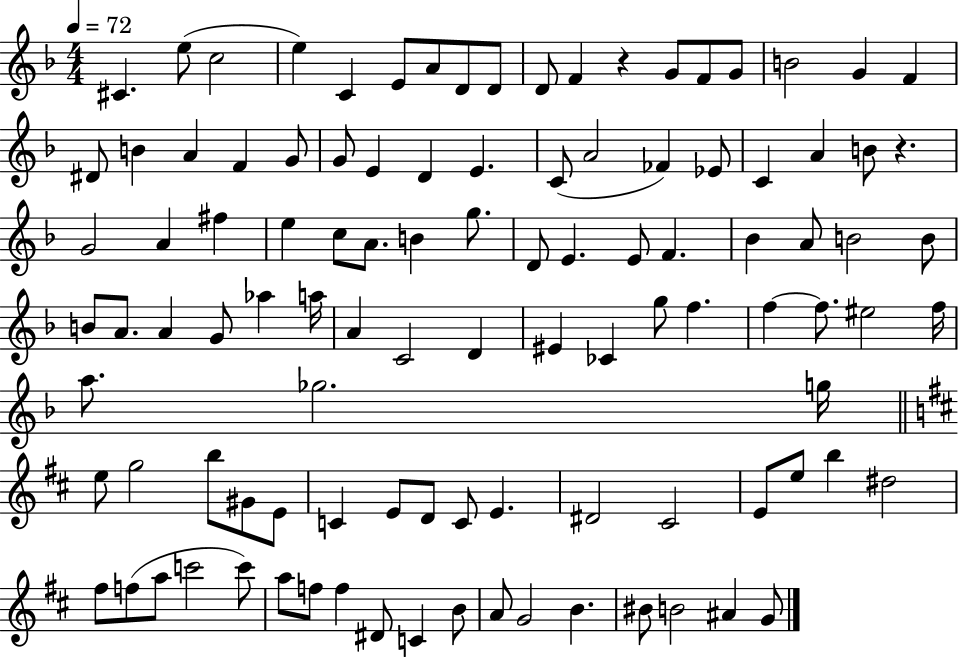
C#4/q. E5/e C5/h E5/q C4/q E4/e A4/e D4/e D4/e D4/e F4/q R/q G4/e F4/e G4/e B4/h G4/q F4/q D#4/e B4/q A4/q F4/q G4/e G4/e E4/q D4/q E4/q. C4/e A4/h Fb4/q Eb4/e C4/q A4/q B4/e R/q. G4/h A4/q F#5/q E5/q C5/e A4/e. B4/q G5/e. D4/e E4/q. E4/e F4/q. Bb4/q A4/e B4/h B4/e B4/e A4/e. A4/q G4/e Ab5/q A5/s A4/q C4/h D4/q E#4/q Cb4/q G5/e F5/q. F5/q F5/e. E#5/h F5/s A5/e. Gb5/h. G5/s E5/e G5/h B5/e G#4/e E4/e C4/q E4/e D4/e C4/e E4/q. D#4/h C#4/h E4/e E5/e B5/q D#5/h F#5/e F5/e A5/e C6/h C6/e A5/e F5/e F5/q D#4/e C4/q B4/e A4/e G4/h B4/q. B#4/e B4/h A#4/q G4/e